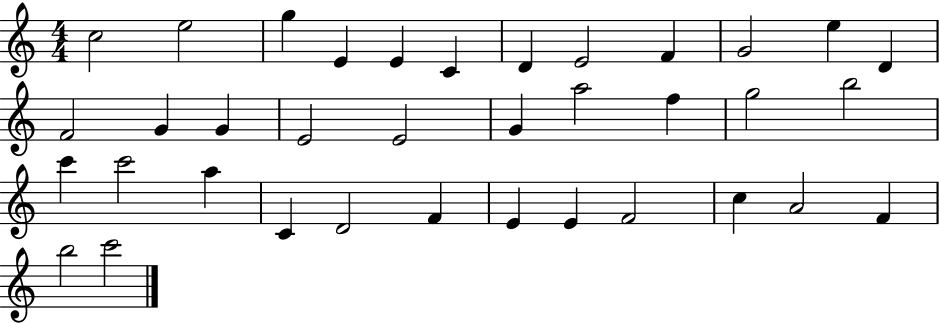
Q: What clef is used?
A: treble